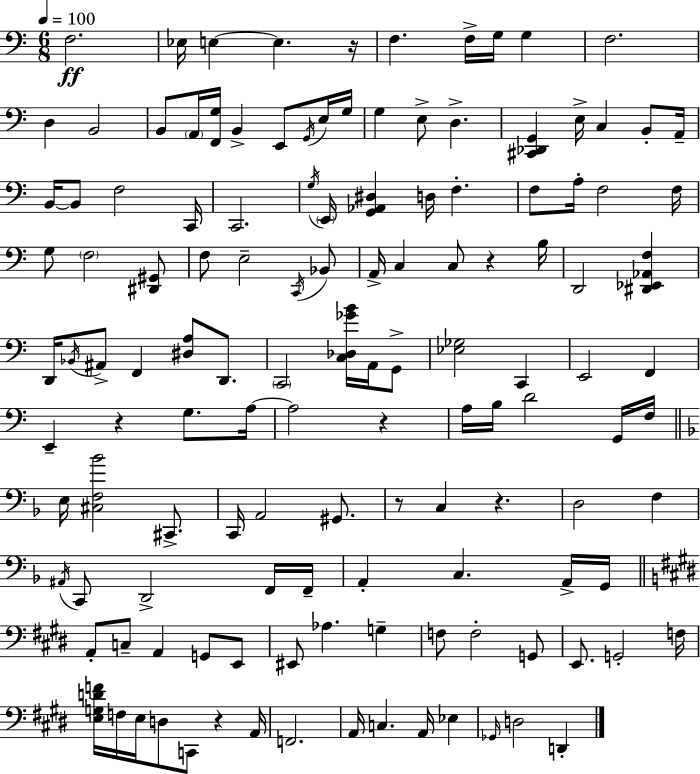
{
  \clef bass
  \numericTimeSignature
  \time 6/8
  \key a \minor
  \tempo 4 = 100
  f2.\ff | ees16 e4~ e4. r16 | f4. f16-> g16 g4 | f2. | \break d4 b,2 | b,8 \parenthesize a,16 <f, g>16 b,4-> e,8 \acciaccatura { g,16 } e16 g16 | g4 e8-> d4.-> | <cis, des, g,>4 e16-> c4 b,8-. a,16-- | \break b,16~ b,8 f2 c,16 | c,2. | \acciaccatura { g16 } \parenthesize e,16 <g, aes, dis>4 d16 f4.-. | f8 a16-. f2 f16 | \break g8 \parenthesize f2 <dis, gis,>8 | f8 e2-- \acciaccatura { c,16 } bes,8 | a,16-> c4 c8 r4 b16 | d,2 <dis, ees, aes, f>4 | \break d,16 \acciaccatura { bes,16 } ais,8-> f,4 <dis a>8 d,8. | \parenthesize c,2 <c des ges' b'>16 a,16 g,8-> | <ees ges>2 c,4 | e,2 f,4 | \break e,4-- r4 g8. a16~ | a2 r4 | a16 b16 d'2 g,16 f16 | \bar "||" \break \key f \major e16 <cis f bes'>2 cis,8.-> | c,16 a,2 gis,8. | r8 c4 r4. | d2 f4 | \break \acciaccatura { ais,16 } c,8 d,2-> f,16 f,16-- | a,4-. c4. a,16-> g,16 | \bar "||" \break \key e \major a,8-. c8-- a,4 g,8 e,8 | eis,8 aes4. g4-- | f8 f2-. g,8 | e,8. g,2-. f16 | \break <e g d' f'>16 f16 e16 d8 c,8 r4 a,16 | f,2. | a,16 c4. a,16 ees4 | \grace { ges,16 } d2 d,4-. | \break \bar "|."
}